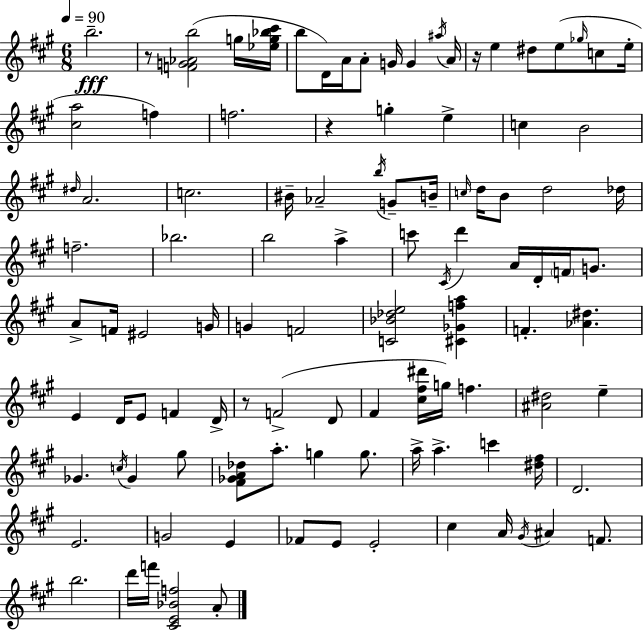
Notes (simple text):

B5/h. R/e [F4,G4,Ab4,B5]/h G5/s [Eb5,G5,Bb5,C#6]/s B5/e D4/s A4/s A4/e G4/s G4/q {A#5/s} A4/s R/s E5/q D#5/e E5/e {Gb5/s} C5/e E5/s [C#5,A5]/h F5/q F5/h. R/q G5/q E5/q C5/q B4/h {D#5/s} A4/h. C5/h. B#4/s Ab4/h {B5/s} G4/e B4/s {C5/s} D5/s B4/e D5/h Db5/s F5/h. Bb5/h. B5/h A5/q C6/e {C#4/s} D6/q A4/s D4/s F4/s G4/e. A4/e F4/s E#4/h G4/s G4/q F4/h [C4,Bb4,Db5,E5]/h [C#4,Gb4,F5,A5]/q F4/q. [Ab4,D#5]/q. E4/q D4/s E4/e F4/q D4/s R/e F4/h D4/e F#4/q [C#5,F#5,D#6]/s G5/s F5/q. [A#4,D#5]/h E5/q Gb4/q. {C5/s} Gb4/q G#5/e [F#4,Gb4,A4,Db5]/e A5/e. G5/q G5/e. A5/s A5/q. C6/q [D#5,F#5]/s D4/h. E4/h. G4/h E4/q Fb4/e E4/e E4/h C#5/q A4/s {G#4/s} A#4/q F4/e. B5/h. D6/s F6/s [C#4,E4,Bb4,F5]/h A4/e